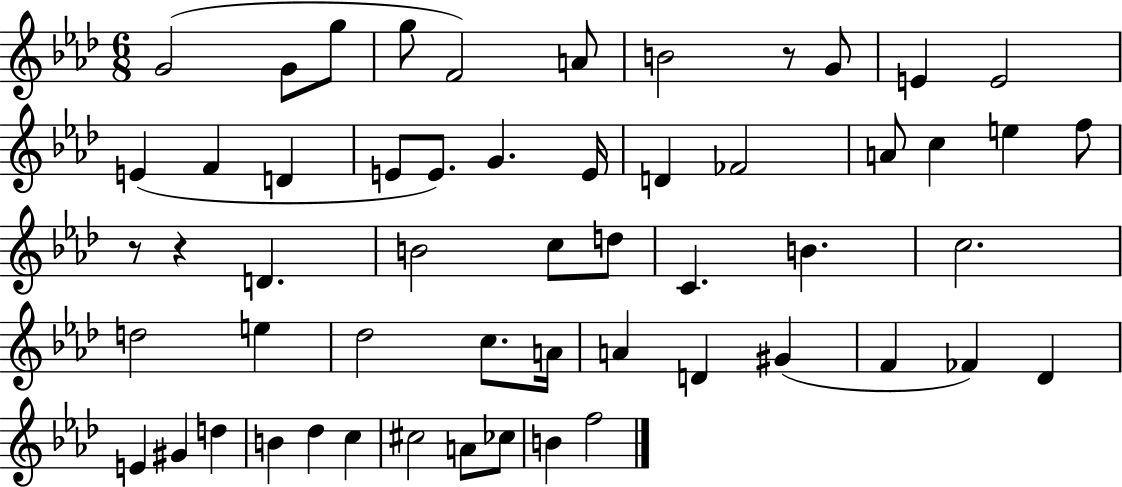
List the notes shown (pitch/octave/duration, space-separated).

G4/h G4/e G5/e G5/e F4/h A4/e B4/h R/e G4/e E4/q E4/h E4/q F4/q D4/q E4/e E4/e. G4/q. E4/s D4/q Fb4/h A4/e C5/q E5/q F5/e R/e R/q D4/q. B4/h C5/e D5/e C4/q. B4/q. C5/h. D5/h E5/q Db5/h C5/e. A4/s A4/q D4/q G#4/q F4/q Fb4/q Db4/q E4/q G#4/q D5/q B4/q Db5/q C5/q C#5/h A4/e Cb5/e B4/q F5/h